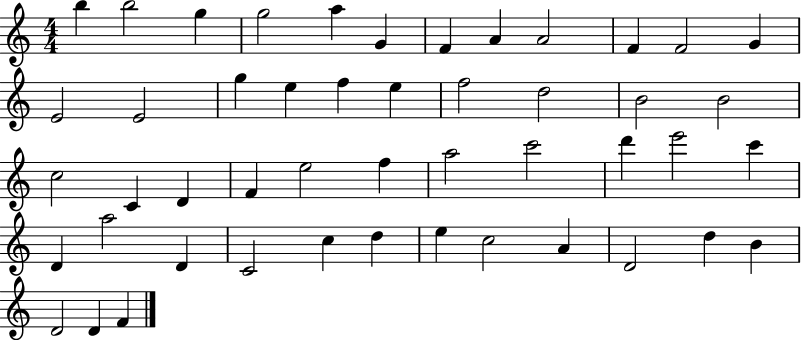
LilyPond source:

{
  \clef treble
  \numericTimeSignature
  \time 4/4
  \key c \major
  b''4 b''2 g''4 | g''2 a''4 g'4 | f'4 a'4 a'2 | f'4 f'2 g'4 | \break e'2 e'2 | g''4 e''4 f''4 e''4 | f''2 d''2 | b'2 b'2 | \break c''2 c'4 d'4 | f'4 e''2 f''4 | a''2 c'''2 | d'''4 e'''2 c'''4 | \break d'4 a''2 d'4 | c'2 c''4 d''4 | e''4 c''2 a'4 | d'2 d''4 b'4 | \break d'2 d'4 f'4 | \bar "|."
}